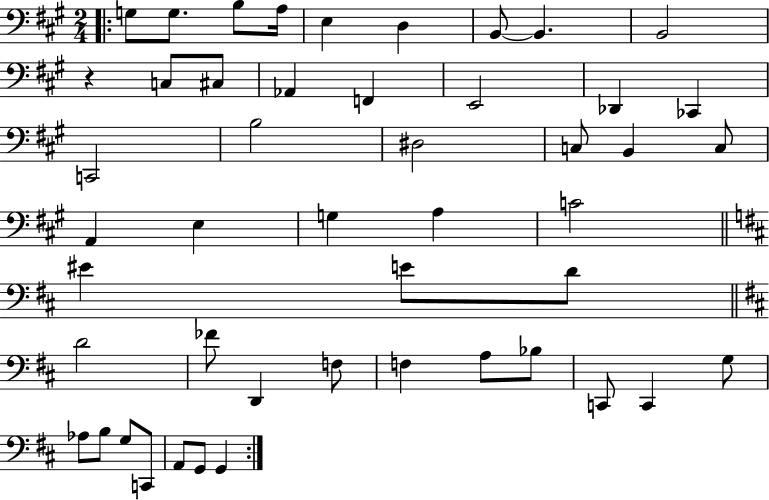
{
  \clef bass
  \numericTimeSignature
  \time 2/4
  \key a \major
  \repeat volta 2 { \bar ".|:" g8 g8. b8 a16 | e4 d4 | b,8~ b,4. | b,2 | \break r4 c8 cis8 | aes,4 f,4 | e,2 | des,4 ces,4 | \break c,2 | b2 | dis2 | c8 b,4 c8 | \break a,4 e4 | g4 a4 | c'2 | \bar "||" \break \key d \major eis'4 e'8 d'8 | \bar "||" \break \key d \major d'2 | fes'8 d,4 f8 | f4 a8 bes8 | c,8 c,4 g8 | \break aes8 b8 g8 c,8 | a,8 g,8 g,4 | }
}